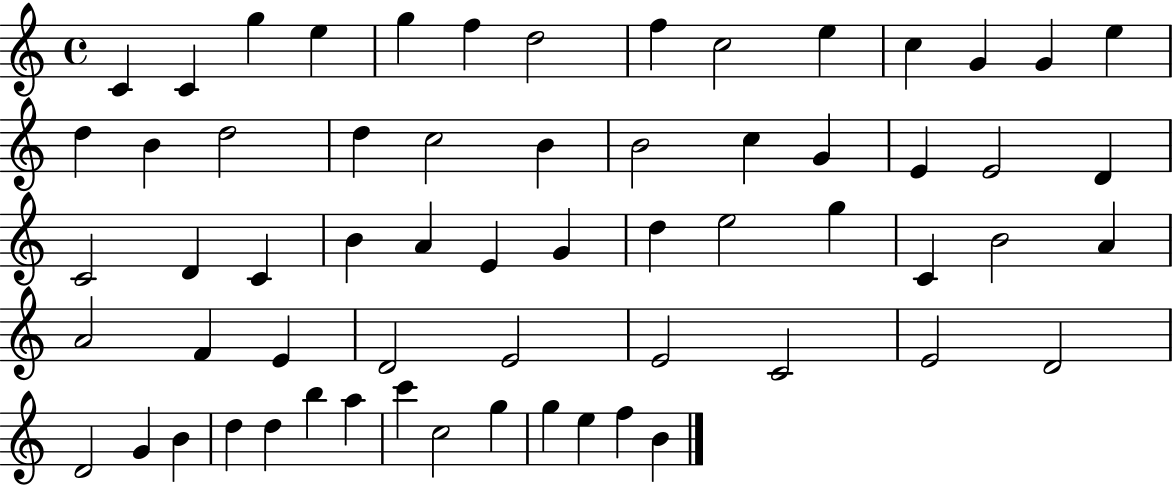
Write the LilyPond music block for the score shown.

{
  \clef treble
  \time 4/4
  \defaultTimeSignature
  \key c \major
  c'4 c'4 g''4 e''4 | g''4 f''4 d''2 | f''4 c''2 e''4 | c''4 g'4 g'4 e''4 | \break d''4 b'4 d''2 | d''4 c''2 b'4 | b'2 c''4 g'4 | e'4 e'2 d'4 | \break c'2 d'4 c'4 | b'4 a'4 e'4 g'4 | d''4 e''2 g''4 | c'4 b'2 a'4 | \break a'2 f'4 e'4 | d'2 e'2 | e'2 c'2 | e'2 d'2 | \break d'2 g'4 b'4 | d''4 d''4 b''4 a''4 | c'''4 c''2 g''4 | g''4 e''4 f''4 b'4 | \break \bar "|."
}